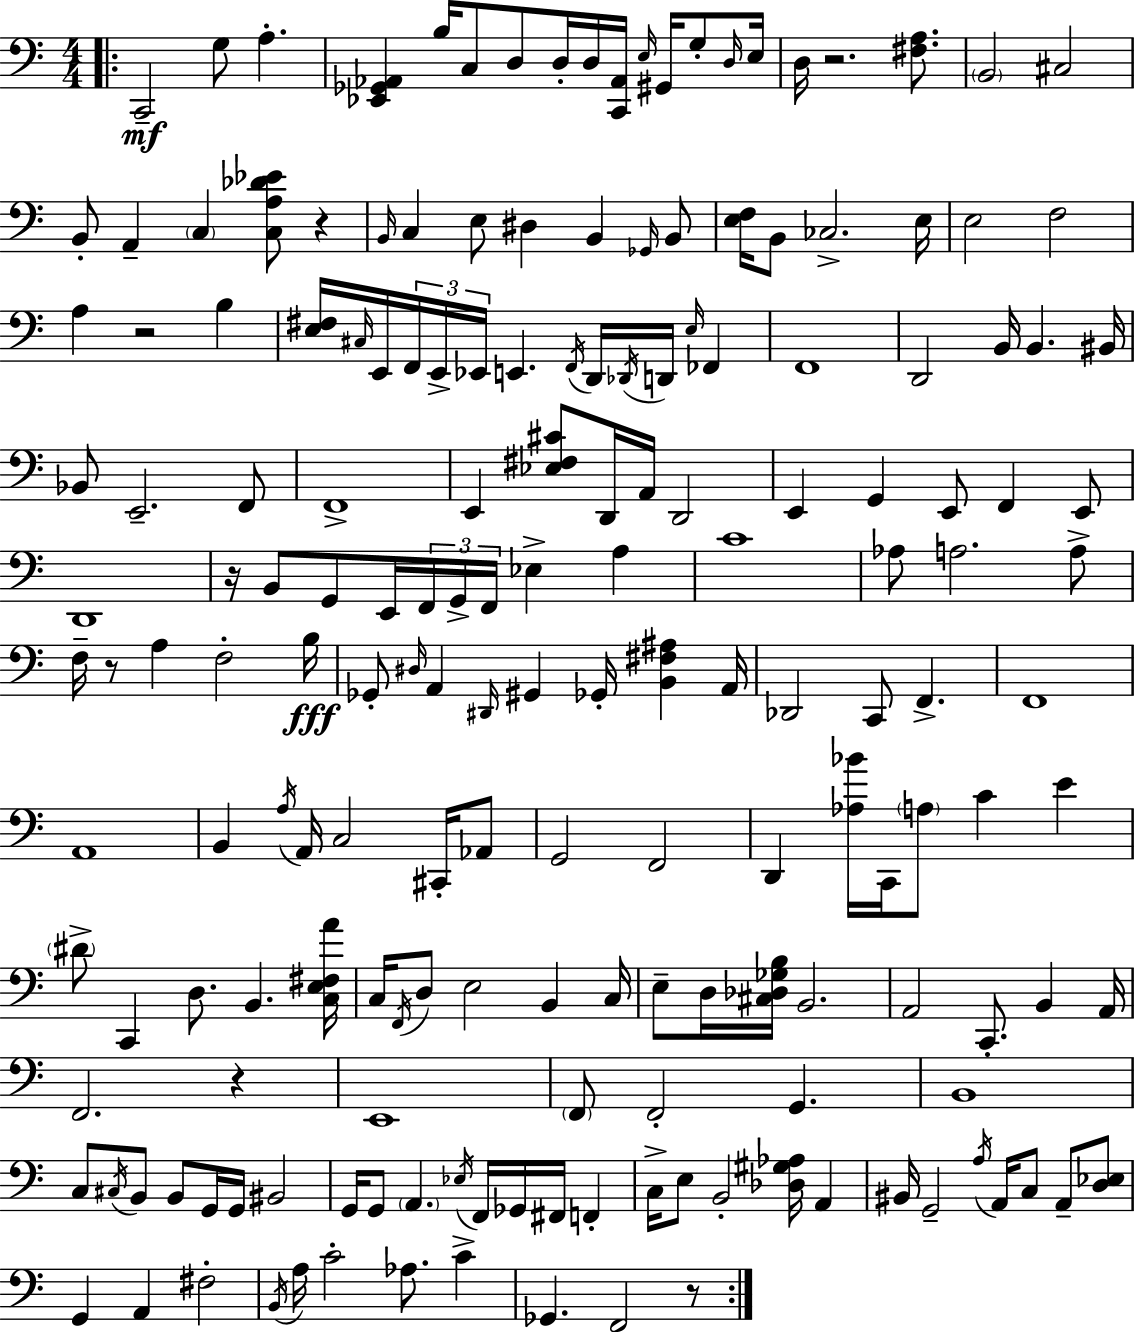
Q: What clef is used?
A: bass